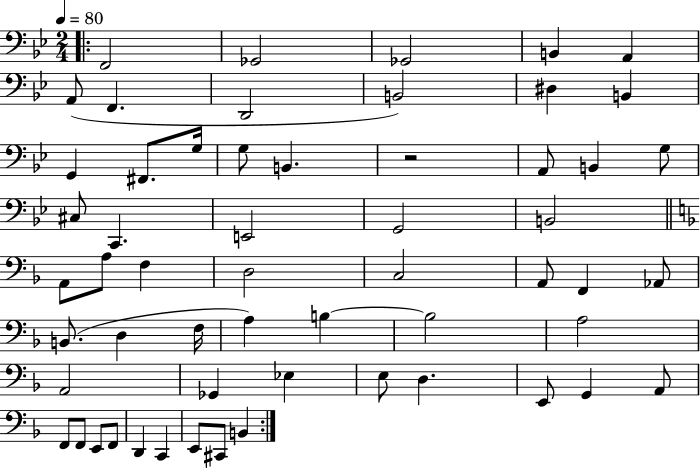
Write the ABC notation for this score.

X:1
T:
M:2/4
L:1/8
Q:1/4=80
K:Bb clef=bass
|: F,,4 | _G,,4 | _G,,4 | =B,,2 A,,2 |
(A,, F,,3 | D,,4 | =B,,4) | ^D,2 =B,,2 |
G,,2 ^F,,3/2 G,/2 | G, =B,,3 | z4 | A,, =B,,2 G, |
^C, =C,,3 | =E,,4 | G,,4 | =B,,4 ||
K:Dm clef=bass
A,, A, F,2 | D,4 | C,4 | A,, F,,2 _A,, |
(=B,,3/2 D,2 F,/2 | A,2) =B,2- | =B,4 | A,4 |
A,,4 | _G,,2 _E,2 | E, D,3 | E,, G,,2 A,, |
F,, F,, E,, F,, | D,,2 C,,2 | E,, ^C,, =B,,2 :|